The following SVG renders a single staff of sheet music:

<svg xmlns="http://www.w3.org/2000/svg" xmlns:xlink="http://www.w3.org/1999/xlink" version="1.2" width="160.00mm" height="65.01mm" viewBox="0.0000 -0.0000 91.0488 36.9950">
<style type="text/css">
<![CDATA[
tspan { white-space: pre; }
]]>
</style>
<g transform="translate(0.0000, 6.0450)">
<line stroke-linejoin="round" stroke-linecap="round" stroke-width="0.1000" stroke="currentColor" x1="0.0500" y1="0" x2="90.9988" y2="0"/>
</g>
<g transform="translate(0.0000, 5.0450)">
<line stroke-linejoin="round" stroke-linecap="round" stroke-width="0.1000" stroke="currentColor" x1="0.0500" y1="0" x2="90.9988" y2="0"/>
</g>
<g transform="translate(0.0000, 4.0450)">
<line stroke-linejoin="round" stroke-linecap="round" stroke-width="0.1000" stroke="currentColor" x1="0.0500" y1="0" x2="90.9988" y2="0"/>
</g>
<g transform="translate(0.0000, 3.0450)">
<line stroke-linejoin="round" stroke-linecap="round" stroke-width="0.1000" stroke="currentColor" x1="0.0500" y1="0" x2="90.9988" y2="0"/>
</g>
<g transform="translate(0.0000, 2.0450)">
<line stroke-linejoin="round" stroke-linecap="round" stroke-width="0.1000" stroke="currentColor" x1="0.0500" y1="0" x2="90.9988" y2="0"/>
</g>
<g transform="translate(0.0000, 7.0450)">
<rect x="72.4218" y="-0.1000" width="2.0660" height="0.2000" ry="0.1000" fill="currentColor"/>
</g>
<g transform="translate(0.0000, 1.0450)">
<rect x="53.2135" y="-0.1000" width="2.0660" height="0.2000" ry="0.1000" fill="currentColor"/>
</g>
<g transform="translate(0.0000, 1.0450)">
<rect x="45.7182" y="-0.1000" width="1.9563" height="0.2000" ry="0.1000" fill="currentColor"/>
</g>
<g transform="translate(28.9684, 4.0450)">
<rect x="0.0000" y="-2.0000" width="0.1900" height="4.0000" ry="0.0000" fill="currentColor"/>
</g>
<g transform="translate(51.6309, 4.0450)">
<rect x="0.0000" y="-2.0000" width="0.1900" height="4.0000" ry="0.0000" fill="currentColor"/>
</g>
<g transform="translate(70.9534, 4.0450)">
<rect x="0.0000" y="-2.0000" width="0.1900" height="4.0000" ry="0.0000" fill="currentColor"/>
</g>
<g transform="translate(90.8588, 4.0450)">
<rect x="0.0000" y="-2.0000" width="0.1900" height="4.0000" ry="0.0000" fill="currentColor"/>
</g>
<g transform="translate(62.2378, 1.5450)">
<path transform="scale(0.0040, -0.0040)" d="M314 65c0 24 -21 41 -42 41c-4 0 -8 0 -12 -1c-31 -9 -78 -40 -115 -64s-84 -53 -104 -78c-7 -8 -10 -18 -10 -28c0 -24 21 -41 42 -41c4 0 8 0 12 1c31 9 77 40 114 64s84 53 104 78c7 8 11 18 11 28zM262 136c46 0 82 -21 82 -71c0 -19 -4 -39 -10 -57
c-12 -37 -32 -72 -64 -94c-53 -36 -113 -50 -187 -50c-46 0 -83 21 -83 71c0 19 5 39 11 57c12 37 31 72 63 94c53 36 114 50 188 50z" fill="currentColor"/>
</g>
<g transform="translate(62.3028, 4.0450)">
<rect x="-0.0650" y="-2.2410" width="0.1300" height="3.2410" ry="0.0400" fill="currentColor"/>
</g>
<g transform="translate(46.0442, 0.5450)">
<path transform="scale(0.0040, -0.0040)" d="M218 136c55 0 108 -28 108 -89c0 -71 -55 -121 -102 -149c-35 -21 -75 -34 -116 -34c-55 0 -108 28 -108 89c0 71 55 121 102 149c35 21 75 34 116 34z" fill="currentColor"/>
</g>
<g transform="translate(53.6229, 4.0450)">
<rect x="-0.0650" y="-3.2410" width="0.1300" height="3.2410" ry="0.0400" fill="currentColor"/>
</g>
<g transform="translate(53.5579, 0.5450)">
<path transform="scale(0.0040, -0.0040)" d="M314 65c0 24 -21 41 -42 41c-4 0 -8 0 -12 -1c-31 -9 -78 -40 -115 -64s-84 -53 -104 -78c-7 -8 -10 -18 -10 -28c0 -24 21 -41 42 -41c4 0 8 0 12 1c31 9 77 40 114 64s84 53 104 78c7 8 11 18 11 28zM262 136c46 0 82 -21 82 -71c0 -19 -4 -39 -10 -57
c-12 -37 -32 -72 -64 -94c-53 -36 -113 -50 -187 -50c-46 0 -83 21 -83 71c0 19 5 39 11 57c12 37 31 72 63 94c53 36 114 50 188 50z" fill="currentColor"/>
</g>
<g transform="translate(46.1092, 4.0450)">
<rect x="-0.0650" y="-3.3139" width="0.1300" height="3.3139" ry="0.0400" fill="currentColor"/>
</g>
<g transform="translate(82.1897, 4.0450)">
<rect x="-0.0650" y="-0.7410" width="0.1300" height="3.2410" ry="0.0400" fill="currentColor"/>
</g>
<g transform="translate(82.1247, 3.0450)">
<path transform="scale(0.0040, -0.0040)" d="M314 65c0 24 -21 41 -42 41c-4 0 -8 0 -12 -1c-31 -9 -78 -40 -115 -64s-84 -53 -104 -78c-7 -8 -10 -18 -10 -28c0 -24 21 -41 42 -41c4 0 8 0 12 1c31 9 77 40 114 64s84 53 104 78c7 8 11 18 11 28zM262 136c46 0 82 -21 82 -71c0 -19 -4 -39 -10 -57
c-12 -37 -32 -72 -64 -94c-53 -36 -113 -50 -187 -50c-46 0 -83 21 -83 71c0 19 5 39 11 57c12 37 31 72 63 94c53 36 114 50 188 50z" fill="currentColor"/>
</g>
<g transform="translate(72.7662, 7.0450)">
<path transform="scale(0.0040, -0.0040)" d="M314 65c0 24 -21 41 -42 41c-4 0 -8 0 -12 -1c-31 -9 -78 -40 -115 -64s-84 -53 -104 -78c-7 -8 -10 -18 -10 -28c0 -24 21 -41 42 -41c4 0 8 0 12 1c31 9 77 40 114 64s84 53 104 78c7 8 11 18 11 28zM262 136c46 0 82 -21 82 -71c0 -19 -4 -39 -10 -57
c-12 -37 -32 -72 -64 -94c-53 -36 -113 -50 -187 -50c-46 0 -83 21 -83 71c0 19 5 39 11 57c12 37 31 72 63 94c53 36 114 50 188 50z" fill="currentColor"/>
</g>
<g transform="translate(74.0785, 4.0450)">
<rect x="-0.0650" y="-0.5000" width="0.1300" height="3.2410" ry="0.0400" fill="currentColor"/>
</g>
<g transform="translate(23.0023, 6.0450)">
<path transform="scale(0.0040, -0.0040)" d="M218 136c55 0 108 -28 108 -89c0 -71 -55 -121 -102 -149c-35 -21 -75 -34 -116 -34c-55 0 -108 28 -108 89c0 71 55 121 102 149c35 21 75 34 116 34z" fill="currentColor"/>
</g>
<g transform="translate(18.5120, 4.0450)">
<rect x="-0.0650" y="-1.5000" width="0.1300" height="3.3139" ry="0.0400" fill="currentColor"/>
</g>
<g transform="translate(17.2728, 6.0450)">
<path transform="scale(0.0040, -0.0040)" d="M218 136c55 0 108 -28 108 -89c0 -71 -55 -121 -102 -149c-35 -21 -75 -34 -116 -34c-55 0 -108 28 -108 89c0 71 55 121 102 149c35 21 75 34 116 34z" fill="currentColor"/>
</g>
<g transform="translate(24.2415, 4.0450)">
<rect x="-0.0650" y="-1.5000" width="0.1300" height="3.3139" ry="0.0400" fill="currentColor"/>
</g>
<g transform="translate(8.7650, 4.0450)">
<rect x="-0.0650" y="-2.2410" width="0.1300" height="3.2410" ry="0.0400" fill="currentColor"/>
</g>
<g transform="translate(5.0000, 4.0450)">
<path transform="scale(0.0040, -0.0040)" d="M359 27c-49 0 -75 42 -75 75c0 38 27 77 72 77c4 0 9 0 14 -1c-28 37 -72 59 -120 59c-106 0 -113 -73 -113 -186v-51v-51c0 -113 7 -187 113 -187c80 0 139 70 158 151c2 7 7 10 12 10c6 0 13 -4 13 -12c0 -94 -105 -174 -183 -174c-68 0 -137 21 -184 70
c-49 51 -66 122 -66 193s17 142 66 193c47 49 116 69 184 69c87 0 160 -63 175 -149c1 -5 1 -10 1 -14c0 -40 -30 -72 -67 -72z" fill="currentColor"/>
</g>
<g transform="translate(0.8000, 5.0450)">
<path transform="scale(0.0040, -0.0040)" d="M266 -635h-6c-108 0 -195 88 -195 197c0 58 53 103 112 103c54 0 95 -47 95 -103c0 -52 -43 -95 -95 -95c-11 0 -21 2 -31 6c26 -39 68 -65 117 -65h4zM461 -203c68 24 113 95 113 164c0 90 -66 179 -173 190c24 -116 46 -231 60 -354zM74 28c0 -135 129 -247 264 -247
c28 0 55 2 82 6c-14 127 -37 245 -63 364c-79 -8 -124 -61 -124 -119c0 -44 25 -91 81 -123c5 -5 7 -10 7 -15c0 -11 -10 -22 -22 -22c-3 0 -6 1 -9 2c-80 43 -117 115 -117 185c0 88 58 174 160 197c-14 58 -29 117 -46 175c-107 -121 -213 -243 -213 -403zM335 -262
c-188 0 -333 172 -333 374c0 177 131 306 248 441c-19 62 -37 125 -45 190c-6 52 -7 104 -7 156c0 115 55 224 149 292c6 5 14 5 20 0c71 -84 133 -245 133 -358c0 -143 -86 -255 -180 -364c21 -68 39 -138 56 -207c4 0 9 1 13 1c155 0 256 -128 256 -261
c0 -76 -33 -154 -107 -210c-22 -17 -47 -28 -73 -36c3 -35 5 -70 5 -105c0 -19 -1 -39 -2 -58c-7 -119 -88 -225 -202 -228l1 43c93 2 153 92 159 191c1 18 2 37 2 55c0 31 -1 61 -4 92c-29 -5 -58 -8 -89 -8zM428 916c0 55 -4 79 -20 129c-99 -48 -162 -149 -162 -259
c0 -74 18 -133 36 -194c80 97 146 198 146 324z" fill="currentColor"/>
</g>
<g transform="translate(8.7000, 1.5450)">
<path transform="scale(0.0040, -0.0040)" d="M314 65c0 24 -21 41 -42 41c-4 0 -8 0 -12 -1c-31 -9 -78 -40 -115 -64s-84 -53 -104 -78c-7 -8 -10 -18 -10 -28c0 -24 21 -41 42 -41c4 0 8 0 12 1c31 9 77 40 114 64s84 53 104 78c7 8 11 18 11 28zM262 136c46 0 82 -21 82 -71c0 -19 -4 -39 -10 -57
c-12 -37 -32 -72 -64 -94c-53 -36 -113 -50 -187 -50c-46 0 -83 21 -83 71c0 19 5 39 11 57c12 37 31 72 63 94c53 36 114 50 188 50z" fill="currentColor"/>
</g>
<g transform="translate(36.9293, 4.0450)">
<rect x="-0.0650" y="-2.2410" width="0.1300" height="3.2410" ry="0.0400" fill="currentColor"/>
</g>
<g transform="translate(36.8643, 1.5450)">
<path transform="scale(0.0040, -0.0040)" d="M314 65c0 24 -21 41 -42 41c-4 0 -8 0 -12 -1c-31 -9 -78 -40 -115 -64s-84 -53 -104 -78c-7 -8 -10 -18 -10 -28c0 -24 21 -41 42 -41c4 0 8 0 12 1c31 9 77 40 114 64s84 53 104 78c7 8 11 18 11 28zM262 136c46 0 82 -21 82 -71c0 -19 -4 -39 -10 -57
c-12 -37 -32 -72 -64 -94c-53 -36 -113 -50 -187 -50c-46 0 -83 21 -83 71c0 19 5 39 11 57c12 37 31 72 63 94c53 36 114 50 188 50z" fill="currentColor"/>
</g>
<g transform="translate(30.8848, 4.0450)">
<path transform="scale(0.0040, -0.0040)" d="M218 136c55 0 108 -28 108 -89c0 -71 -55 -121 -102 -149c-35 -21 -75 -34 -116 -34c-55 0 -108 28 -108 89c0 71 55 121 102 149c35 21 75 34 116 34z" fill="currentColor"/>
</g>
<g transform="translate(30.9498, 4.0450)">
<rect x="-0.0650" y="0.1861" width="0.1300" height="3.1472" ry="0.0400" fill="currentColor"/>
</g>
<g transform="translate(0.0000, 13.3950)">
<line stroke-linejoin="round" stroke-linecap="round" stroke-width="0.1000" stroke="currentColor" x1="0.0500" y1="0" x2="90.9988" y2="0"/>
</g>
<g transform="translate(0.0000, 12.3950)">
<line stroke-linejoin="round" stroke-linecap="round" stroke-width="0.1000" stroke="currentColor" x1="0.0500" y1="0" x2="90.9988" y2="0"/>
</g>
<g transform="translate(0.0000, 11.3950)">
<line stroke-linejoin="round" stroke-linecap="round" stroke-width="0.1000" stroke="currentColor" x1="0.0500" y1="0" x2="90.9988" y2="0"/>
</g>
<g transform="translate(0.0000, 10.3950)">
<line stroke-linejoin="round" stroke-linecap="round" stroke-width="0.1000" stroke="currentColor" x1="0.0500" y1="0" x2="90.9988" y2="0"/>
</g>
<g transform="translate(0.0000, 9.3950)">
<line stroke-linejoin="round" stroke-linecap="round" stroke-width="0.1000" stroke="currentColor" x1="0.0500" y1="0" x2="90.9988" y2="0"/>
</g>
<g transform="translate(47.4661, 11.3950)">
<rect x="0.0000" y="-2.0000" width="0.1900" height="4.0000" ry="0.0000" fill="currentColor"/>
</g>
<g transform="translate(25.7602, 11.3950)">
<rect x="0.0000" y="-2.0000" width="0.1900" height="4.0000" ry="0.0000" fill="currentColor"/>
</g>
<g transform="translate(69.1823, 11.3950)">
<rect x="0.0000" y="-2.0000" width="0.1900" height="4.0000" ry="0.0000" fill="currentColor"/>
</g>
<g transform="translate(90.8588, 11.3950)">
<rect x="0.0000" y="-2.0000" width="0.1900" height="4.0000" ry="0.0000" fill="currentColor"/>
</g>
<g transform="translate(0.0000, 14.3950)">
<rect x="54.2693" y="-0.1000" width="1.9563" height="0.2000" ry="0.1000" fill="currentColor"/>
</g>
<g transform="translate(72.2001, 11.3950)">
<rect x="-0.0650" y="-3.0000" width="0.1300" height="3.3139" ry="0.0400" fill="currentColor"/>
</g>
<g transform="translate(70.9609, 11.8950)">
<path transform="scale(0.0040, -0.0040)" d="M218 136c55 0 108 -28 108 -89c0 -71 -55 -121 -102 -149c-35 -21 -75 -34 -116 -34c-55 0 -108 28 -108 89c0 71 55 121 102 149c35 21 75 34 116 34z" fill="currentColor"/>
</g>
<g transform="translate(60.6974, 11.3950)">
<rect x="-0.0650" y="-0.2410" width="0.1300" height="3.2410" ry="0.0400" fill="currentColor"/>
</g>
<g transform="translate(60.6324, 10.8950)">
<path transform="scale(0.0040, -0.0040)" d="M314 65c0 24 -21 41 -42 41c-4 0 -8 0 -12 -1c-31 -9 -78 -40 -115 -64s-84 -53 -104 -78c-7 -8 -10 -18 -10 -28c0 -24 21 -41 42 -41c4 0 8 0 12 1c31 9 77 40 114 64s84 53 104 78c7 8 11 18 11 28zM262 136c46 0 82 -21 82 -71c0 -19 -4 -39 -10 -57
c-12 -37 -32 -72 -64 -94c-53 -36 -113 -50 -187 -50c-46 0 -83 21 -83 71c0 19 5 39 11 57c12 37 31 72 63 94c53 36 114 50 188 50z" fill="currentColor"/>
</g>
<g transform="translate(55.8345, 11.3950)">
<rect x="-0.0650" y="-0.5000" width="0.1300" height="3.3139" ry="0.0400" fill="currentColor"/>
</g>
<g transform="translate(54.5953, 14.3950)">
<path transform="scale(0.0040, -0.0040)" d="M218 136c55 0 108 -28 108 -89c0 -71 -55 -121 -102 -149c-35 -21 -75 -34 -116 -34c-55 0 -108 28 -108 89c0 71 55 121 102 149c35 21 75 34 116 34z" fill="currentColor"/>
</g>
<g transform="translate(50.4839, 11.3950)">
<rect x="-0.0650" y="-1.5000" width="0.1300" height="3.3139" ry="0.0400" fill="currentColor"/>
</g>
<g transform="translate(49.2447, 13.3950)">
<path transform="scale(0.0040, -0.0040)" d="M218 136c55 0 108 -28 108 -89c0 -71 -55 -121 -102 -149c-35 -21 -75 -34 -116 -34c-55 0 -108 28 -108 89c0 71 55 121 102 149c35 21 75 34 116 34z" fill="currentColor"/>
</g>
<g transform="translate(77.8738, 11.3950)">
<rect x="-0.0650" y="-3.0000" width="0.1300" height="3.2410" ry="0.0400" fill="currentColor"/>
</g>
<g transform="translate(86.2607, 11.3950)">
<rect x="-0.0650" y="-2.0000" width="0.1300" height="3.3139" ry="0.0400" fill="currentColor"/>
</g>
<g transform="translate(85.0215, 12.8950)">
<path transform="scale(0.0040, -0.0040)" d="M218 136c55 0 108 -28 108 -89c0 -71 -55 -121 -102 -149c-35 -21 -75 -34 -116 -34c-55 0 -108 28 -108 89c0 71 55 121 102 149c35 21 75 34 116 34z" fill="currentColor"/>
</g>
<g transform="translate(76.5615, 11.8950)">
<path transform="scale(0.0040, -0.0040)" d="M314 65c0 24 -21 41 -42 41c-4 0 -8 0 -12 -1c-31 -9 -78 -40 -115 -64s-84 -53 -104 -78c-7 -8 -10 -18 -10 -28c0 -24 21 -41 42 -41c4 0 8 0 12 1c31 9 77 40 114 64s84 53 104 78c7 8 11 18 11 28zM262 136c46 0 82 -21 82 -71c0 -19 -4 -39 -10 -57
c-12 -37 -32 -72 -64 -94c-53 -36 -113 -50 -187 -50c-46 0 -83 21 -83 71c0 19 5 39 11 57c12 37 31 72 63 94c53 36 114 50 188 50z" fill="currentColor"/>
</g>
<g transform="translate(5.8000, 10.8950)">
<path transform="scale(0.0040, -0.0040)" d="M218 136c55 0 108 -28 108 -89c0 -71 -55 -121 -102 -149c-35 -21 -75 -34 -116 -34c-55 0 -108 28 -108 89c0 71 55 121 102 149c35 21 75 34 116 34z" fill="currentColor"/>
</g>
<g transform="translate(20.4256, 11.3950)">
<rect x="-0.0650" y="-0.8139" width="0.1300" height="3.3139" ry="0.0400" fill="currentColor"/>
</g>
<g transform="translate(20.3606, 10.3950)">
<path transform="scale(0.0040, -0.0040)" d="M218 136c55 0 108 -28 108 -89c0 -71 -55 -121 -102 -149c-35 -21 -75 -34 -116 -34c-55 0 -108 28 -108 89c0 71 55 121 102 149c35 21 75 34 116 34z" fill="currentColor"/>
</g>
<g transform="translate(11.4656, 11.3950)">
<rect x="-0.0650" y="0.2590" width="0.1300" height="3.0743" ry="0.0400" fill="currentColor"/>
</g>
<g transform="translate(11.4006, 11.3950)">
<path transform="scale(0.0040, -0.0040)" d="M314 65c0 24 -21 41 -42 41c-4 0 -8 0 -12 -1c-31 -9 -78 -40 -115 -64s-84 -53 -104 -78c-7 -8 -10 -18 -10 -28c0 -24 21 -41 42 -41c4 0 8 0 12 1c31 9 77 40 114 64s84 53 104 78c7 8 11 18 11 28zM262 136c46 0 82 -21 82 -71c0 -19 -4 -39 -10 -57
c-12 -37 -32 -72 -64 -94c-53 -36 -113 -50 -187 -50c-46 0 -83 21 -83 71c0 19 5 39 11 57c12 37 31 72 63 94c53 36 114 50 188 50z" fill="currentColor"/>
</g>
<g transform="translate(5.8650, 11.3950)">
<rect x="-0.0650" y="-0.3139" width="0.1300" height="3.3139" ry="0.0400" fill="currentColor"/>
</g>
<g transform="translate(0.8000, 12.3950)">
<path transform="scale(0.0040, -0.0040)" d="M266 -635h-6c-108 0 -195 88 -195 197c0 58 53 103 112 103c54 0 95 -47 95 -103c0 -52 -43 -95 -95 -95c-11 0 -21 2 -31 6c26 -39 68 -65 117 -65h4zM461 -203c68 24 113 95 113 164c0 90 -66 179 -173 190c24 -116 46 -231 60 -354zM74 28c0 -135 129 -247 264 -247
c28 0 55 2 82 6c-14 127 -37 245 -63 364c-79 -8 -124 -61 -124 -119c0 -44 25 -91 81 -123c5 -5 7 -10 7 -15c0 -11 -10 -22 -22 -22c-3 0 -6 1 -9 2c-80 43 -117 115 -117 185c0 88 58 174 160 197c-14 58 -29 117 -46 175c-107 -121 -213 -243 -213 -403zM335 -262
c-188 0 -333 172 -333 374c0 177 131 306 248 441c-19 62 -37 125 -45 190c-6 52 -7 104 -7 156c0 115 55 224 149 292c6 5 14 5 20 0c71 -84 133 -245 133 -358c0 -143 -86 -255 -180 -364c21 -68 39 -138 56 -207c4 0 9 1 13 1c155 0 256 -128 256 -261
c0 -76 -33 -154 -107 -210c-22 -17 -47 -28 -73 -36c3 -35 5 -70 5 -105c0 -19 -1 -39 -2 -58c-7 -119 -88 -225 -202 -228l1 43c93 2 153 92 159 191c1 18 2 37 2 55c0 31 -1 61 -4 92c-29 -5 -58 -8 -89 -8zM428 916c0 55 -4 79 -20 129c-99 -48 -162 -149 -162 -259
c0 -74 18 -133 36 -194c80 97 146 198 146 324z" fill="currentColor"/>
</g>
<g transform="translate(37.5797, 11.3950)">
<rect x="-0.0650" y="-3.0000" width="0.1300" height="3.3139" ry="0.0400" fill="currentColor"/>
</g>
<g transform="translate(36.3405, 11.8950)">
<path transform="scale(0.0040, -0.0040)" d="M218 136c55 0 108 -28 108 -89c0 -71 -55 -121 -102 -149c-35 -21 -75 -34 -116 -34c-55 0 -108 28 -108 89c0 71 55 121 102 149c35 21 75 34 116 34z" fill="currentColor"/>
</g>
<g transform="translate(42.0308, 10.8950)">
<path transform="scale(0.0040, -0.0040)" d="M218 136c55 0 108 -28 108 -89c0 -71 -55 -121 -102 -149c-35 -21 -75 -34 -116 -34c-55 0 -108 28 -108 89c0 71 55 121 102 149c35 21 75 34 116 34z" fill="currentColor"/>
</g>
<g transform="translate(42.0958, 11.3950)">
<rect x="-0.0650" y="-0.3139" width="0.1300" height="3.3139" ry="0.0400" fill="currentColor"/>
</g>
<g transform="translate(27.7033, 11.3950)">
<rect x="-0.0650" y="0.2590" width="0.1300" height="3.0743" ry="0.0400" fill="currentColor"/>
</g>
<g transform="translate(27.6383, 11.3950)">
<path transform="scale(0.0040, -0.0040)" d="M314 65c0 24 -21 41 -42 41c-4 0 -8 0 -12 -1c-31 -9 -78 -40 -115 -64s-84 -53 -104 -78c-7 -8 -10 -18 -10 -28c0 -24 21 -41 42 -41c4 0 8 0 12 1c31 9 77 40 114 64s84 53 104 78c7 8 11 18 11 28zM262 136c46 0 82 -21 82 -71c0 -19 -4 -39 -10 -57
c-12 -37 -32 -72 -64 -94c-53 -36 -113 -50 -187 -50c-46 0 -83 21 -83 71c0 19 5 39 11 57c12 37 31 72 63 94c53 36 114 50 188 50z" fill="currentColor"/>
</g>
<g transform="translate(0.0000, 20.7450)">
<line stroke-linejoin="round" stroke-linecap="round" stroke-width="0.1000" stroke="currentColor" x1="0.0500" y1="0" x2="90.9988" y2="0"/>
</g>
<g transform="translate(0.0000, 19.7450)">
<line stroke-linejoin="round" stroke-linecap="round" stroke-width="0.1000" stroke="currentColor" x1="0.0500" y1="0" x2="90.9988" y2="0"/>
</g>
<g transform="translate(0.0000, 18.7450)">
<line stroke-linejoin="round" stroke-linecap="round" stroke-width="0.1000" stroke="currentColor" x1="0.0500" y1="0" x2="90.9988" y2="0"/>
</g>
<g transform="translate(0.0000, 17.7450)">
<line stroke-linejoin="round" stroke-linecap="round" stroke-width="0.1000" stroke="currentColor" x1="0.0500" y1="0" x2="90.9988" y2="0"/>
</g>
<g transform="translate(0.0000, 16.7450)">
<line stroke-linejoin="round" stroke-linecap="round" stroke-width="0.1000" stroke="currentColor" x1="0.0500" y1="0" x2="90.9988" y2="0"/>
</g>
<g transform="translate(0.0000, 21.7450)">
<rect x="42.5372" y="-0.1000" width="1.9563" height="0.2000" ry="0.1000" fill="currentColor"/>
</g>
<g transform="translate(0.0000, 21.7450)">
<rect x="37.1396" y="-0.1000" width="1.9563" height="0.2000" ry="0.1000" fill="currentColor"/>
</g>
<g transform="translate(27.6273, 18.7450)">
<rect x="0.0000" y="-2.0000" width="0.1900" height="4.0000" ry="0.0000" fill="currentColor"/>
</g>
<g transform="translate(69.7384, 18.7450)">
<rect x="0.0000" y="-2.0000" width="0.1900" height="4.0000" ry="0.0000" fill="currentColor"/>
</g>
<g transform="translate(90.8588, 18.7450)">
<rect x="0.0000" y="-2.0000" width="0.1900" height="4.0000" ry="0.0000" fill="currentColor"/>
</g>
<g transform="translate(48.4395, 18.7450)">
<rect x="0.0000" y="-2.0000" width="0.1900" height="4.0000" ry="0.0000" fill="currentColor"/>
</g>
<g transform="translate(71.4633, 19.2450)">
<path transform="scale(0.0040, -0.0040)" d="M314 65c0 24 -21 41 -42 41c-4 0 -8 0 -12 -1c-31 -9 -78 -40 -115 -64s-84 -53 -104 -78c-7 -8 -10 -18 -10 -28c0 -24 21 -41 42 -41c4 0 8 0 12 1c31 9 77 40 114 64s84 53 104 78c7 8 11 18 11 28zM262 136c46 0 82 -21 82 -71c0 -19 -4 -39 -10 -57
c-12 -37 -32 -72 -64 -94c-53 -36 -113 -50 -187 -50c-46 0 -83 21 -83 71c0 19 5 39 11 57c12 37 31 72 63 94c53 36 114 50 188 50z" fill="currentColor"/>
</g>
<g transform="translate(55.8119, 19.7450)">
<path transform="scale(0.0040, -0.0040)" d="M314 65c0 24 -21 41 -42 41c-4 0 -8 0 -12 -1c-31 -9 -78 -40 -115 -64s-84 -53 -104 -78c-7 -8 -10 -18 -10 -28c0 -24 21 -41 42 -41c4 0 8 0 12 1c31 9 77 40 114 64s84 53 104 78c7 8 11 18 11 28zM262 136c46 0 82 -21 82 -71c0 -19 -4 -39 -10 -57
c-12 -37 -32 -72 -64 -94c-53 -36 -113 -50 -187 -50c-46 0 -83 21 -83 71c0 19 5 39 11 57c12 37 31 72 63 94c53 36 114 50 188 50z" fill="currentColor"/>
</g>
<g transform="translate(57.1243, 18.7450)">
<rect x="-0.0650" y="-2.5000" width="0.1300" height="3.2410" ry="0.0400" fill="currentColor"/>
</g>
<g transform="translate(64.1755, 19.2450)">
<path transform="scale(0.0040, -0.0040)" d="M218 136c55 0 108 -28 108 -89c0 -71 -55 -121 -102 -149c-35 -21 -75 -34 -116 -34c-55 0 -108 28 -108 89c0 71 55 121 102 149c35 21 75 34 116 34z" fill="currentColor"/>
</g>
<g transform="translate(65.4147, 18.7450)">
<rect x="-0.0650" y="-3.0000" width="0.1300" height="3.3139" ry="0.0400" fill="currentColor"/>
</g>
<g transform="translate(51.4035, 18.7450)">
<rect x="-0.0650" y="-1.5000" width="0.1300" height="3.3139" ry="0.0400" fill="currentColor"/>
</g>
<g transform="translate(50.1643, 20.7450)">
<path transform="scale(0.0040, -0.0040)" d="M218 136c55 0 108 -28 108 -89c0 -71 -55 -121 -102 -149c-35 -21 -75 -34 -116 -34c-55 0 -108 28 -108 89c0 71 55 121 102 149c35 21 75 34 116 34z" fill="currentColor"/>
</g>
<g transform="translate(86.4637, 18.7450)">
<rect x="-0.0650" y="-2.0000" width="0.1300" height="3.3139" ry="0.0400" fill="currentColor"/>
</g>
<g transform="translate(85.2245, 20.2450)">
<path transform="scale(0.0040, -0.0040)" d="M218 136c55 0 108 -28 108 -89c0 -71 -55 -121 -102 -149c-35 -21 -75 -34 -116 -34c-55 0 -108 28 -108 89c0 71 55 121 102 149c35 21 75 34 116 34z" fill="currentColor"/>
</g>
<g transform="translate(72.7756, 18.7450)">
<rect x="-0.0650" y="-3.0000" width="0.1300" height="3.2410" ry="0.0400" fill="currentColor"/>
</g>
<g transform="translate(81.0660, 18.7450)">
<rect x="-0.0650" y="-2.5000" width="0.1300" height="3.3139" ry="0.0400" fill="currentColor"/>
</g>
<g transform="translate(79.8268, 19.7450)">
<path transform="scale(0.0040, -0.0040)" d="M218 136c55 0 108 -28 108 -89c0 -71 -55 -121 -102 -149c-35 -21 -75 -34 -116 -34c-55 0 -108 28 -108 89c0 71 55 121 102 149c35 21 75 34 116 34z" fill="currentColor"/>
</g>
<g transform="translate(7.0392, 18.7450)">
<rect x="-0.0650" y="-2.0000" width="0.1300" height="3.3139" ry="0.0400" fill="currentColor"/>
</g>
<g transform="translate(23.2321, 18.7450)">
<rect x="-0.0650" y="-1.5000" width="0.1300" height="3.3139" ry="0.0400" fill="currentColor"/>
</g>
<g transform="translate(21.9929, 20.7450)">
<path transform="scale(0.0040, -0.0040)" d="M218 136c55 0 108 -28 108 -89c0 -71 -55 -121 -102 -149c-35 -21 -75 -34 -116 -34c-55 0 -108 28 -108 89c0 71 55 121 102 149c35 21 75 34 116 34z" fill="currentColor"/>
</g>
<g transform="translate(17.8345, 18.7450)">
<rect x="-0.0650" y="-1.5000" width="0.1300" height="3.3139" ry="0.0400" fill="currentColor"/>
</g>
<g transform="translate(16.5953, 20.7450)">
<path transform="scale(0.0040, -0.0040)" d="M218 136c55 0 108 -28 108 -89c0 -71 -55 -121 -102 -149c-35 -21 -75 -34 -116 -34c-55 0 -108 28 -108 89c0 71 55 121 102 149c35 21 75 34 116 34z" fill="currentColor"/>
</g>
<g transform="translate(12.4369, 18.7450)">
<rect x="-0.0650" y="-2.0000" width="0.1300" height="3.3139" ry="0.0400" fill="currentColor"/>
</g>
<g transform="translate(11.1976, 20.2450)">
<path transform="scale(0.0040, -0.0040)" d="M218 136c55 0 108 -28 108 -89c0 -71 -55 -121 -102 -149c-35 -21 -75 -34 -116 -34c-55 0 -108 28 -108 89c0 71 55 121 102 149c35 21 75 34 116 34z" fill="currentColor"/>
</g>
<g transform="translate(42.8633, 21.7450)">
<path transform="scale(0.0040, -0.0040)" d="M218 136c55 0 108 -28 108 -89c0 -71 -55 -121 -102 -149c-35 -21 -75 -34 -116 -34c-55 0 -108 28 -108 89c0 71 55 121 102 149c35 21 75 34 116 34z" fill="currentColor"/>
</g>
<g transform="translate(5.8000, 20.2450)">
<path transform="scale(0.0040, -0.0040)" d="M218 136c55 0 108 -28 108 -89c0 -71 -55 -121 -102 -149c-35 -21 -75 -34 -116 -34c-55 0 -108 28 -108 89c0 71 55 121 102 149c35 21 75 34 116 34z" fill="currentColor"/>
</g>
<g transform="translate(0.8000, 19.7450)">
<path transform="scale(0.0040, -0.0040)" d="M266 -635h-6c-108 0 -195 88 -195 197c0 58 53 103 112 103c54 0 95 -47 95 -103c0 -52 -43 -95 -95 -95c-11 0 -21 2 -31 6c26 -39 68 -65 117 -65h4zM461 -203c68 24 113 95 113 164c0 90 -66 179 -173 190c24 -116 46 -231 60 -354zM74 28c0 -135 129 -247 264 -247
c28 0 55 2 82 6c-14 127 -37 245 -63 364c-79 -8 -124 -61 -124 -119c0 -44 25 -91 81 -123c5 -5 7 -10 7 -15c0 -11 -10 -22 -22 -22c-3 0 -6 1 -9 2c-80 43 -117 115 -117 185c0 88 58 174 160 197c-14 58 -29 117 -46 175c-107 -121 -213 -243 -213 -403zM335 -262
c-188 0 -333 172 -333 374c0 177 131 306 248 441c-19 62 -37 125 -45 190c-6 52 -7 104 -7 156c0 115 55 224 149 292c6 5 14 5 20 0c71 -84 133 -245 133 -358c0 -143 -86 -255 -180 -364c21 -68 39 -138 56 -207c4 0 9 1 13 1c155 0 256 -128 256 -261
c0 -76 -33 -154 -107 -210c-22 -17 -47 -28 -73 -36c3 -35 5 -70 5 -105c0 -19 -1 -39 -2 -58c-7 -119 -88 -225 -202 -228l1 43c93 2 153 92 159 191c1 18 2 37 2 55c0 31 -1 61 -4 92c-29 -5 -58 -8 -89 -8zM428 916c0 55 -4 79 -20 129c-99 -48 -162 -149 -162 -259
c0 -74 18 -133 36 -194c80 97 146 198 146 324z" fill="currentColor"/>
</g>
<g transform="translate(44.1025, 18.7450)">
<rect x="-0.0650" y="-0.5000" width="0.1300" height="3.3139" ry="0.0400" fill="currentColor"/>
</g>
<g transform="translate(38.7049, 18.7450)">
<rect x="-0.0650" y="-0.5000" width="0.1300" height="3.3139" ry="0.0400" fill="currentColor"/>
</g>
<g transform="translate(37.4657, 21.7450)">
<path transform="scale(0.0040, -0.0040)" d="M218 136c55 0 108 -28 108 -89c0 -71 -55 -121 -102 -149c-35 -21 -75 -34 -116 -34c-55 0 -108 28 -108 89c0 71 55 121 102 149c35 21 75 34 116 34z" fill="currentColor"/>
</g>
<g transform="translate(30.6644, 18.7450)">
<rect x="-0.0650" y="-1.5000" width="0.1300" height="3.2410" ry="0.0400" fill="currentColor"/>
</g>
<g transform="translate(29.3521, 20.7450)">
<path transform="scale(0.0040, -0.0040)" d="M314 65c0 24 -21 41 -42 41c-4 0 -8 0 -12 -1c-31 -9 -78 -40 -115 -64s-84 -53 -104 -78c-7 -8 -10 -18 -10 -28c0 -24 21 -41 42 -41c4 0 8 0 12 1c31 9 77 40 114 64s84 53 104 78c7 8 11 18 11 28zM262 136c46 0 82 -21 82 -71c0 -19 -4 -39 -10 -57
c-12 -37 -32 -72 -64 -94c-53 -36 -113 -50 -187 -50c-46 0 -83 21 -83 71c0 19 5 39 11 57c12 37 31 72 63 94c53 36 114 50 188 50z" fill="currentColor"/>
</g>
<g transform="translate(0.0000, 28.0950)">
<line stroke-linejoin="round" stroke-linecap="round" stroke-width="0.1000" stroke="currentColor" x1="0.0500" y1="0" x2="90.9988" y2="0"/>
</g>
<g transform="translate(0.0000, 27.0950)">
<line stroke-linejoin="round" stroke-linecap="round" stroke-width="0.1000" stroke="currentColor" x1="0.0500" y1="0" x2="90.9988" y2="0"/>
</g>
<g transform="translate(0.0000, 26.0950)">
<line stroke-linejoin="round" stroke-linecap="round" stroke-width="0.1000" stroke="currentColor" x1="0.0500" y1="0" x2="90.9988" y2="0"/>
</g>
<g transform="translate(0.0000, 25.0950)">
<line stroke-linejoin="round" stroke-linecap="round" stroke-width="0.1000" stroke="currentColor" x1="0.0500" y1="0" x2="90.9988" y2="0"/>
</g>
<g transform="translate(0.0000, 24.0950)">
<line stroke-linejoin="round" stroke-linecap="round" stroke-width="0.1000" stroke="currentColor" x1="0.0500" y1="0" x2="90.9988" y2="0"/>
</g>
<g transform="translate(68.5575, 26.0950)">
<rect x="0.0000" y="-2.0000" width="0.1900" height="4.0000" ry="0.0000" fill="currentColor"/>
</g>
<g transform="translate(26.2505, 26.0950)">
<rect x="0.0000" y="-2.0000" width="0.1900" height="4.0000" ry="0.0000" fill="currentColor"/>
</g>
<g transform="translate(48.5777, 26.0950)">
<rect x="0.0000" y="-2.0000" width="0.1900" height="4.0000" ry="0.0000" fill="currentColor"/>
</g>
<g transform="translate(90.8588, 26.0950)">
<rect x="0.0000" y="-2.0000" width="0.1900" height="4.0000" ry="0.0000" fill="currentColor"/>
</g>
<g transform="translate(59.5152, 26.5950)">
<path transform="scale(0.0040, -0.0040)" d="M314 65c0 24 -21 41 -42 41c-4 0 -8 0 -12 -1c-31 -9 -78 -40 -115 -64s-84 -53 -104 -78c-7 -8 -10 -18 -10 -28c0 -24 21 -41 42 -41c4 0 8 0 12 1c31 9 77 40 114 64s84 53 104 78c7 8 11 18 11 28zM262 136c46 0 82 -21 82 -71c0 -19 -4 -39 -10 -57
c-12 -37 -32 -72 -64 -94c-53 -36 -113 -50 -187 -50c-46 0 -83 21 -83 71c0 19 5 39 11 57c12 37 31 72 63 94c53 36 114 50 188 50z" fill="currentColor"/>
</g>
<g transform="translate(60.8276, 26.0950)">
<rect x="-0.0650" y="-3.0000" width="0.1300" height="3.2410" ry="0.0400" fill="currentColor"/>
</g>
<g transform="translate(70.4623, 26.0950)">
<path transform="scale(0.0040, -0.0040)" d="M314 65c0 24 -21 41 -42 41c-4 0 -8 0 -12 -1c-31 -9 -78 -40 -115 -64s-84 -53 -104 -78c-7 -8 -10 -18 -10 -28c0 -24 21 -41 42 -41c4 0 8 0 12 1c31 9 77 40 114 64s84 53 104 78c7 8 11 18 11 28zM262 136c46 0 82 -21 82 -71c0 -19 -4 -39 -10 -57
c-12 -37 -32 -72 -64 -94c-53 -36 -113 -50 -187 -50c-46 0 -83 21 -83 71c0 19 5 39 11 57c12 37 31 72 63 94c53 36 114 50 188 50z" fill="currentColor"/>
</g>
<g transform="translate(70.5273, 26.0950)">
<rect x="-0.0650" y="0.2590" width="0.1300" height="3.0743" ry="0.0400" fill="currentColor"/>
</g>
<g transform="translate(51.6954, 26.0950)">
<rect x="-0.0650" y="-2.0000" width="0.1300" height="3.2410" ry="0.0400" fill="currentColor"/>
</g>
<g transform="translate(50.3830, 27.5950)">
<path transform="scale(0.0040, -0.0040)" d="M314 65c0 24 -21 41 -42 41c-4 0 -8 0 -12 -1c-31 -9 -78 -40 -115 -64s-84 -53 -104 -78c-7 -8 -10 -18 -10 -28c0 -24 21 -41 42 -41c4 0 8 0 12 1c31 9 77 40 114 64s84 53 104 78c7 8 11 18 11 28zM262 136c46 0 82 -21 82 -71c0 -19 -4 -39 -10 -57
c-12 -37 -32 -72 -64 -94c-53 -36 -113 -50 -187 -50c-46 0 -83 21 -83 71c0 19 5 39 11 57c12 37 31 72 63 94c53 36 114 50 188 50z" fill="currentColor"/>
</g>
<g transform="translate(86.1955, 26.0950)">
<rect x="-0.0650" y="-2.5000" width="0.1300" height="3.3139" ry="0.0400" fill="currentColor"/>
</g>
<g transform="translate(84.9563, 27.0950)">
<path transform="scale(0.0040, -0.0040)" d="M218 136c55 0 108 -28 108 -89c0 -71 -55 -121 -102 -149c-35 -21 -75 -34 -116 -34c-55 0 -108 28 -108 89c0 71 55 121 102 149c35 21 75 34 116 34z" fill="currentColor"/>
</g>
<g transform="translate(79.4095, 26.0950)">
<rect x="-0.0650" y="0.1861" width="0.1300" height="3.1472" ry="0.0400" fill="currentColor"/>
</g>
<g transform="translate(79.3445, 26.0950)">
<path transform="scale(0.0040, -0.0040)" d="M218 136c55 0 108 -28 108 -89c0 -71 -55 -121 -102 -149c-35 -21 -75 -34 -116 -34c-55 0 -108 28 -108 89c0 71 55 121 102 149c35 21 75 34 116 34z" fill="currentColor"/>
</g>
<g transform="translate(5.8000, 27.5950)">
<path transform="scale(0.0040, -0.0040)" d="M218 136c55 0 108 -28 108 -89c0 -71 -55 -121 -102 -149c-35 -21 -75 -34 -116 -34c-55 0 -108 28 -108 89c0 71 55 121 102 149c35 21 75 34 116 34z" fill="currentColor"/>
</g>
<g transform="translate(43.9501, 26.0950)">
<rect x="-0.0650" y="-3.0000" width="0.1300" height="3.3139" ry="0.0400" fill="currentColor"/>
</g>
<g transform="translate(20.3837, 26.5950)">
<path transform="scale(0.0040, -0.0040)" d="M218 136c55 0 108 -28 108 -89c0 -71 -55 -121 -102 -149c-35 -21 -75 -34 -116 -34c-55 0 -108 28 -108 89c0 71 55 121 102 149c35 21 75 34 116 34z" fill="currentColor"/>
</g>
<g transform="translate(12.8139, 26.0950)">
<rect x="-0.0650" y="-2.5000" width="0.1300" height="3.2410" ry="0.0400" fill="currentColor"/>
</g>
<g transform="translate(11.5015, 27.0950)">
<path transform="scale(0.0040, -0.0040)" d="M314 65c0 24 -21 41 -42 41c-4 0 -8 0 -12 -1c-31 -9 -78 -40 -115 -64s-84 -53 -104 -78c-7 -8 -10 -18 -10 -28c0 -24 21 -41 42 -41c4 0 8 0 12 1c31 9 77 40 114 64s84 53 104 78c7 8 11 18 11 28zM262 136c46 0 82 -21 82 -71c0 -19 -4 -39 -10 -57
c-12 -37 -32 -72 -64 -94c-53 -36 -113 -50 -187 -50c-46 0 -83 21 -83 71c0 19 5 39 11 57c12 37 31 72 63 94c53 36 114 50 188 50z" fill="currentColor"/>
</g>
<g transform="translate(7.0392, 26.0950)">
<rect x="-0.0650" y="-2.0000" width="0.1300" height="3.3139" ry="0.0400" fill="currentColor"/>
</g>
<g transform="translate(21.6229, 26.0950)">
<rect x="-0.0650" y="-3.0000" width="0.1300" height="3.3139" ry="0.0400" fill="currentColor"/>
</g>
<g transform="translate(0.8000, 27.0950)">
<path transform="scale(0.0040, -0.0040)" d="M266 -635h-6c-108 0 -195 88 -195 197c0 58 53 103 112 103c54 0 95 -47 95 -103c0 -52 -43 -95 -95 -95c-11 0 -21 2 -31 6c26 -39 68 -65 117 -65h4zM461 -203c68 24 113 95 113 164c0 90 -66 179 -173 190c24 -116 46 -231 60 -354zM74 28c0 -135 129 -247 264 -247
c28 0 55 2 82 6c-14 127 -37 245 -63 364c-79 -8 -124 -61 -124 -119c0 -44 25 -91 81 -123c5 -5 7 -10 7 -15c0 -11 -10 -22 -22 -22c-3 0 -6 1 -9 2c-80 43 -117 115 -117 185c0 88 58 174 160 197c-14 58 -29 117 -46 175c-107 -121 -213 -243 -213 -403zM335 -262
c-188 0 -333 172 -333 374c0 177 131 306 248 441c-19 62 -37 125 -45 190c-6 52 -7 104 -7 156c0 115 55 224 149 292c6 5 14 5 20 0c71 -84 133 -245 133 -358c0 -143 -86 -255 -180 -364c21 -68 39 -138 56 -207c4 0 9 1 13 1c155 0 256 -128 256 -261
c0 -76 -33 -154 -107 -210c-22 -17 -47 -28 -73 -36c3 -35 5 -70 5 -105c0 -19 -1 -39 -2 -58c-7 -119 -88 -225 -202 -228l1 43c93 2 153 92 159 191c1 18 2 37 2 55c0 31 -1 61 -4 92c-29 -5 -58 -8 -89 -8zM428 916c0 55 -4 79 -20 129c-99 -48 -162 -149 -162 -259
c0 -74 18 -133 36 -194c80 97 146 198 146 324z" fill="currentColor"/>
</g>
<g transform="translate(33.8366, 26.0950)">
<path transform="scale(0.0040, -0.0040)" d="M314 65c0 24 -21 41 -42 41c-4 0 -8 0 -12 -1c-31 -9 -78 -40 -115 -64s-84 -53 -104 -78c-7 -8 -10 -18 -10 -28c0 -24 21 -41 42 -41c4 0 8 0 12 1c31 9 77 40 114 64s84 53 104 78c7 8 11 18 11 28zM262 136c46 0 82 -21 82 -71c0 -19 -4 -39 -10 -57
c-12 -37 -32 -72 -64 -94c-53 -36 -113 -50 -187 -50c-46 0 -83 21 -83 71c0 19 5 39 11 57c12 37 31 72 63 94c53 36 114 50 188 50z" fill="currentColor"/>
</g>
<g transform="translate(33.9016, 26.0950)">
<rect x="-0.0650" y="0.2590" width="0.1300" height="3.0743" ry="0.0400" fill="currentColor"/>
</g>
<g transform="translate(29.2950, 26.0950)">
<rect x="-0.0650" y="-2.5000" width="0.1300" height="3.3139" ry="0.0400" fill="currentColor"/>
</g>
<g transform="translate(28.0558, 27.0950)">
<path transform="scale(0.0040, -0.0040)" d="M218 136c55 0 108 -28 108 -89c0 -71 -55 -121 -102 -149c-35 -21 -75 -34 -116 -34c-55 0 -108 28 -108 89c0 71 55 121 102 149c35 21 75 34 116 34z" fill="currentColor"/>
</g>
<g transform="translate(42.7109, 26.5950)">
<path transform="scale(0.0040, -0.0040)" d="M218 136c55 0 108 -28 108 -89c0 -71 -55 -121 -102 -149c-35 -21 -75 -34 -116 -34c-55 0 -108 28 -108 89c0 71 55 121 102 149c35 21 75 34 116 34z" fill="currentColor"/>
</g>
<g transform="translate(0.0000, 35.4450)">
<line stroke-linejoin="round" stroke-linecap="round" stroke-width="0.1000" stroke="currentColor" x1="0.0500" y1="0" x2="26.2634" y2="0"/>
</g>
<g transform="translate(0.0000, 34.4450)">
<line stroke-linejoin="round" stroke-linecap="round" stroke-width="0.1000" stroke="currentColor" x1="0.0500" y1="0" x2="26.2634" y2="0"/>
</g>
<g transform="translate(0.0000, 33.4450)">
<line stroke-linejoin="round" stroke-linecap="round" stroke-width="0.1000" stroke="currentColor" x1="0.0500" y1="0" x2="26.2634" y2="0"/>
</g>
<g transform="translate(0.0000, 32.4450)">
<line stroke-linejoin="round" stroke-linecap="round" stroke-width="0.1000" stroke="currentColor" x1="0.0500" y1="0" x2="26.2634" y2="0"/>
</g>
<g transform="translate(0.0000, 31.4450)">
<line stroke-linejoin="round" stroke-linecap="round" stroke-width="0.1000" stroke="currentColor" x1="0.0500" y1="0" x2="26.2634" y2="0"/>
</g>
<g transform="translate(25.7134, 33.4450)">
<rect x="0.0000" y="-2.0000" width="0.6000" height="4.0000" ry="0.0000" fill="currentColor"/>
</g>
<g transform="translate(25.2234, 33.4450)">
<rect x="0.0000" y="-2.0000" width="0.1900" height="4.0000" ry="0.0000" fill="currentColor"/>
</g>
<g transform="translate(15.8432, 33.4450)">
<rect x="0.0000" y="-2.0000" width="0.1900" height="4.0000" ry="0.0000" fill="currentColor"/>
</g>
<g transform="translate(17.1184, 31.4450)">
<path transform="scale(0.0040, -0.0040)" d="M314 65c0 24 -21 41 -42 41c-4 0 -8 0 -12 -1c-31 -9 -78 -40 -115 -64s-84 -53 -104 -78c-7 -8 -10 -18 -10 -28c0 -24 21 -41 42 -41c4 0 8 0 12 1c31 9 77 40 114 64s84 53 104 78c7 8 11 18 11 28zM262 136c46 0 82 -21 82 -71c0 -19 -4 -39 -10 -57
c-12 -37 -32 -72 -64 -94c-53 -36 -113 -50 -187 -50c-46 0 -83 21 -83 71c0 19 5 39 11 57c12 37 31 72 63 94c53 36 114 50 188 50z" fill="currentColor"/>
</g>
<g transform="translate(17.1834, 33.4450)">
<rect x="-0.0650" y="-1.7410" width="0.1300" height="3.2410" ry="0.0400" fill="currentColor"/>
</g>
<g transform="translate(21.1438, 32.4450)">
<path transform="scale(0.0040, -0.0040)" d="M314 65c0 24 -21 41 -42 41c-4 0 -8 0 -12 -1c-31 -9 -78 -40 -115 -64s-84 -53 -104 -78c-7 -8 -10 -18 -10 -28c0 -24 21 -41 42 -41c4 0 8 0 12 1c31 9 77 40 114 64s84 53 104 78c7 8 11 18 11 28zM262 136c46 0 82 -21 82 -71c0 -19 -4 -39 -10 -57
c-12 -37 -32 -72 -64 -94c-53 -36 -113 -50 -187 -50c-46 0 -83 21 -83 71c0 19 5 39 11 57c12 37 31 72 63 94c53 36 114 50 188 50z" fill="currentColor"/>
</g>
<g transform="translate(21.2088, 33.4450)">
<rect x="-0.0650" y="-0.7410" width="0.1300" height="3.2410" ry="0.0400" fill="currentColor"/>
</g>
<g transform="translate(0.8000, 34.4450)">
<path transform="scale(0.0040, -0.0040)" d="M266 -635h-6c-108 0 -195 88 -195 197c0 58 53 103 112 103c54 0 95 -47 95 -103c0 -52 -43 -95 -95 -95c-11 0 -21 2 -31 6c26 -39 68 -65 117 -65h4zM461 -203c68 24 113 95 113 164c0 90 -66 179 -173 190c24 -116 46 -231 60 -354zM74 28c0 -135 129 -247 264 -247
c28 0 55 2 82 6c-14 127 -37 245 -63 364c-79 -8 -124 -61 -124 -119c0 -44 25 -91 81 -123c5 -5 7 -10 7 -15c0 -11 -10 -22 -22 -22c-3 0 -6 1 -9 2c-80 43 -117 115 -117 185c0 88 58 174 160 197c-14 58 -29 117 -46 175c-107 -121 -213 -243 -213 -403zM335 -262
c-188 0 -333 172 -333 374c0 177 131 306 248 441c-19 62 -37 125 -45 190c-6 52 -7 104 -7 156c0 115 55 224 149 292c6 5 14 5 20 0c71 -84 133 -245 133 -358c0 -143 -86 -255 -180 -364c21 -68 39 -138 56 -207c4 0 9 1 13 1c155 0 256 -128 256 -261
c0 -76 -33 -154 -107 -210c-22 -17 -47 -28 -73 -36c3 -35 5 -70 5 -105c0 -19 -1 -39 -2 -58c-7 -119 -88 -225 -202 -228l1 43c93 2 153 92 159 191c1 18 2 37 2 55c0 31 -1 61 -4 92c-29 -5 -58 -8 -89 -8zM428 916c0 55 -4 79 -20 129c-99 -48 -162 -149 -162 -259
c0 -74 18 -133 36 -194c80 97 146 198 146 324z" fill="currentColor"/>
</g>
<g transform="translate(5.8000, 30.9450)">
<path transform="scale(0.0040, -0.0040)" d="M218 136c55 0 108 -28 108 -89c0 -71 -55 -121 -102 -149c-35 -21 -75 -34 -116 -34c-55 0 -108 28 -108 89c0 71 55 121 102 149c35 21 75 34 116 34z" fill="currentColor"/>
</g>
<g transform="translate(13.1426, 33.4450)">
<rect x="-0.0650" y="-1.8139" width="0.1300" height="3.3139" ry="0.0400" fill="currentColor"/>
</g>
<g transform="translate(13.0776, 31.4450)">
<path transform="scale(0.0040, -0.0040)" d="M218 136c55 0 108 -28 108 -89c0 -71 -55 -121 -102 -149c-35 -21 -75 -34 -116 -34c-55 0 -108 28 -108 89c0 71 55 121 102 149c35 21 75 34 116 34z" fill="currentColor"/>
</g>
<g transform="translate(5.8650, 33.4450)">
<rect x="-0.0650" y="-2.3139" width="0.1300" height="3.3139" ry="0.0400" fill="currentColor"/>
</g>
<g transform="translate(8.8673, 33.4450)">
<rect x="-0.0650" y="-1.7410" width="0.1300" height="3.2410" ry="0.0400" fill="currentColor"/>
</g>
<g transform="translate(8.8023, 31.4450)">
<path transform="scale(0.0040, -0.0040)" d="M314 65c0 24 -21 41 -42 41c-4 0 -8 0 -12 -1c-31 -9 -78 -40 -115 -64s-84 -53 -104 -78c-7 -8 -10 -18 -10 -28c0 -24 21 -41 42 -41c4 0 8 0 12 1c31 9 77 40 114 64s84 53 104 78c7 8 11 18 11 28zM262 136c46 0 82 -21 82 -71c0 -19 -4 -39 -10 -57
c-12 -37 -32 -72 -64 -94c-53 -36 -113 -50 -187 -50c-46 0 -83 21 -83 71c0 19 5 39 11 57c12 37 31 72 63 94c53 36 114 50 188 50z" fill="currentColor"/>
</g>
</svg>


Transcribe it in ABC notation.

X:1
T:
M:C
L:1/8
K:C
g4 E2 E2 | B2 g4 b2 | b4 g4 | C4 d4 |
c2 B4 d2 | B4 A2 c2 | E2 C2 c4 | A2 A4 F2 |
F2 F2 E2 E2 | E4 C2 C2 | E2 G4 A2 | A4 G2 F2 |
F2 G4 A2 | G2 B4 A2 | F4 A4 | B4 B2 G2 |
g2 f4 f2 | f4 d4 |]